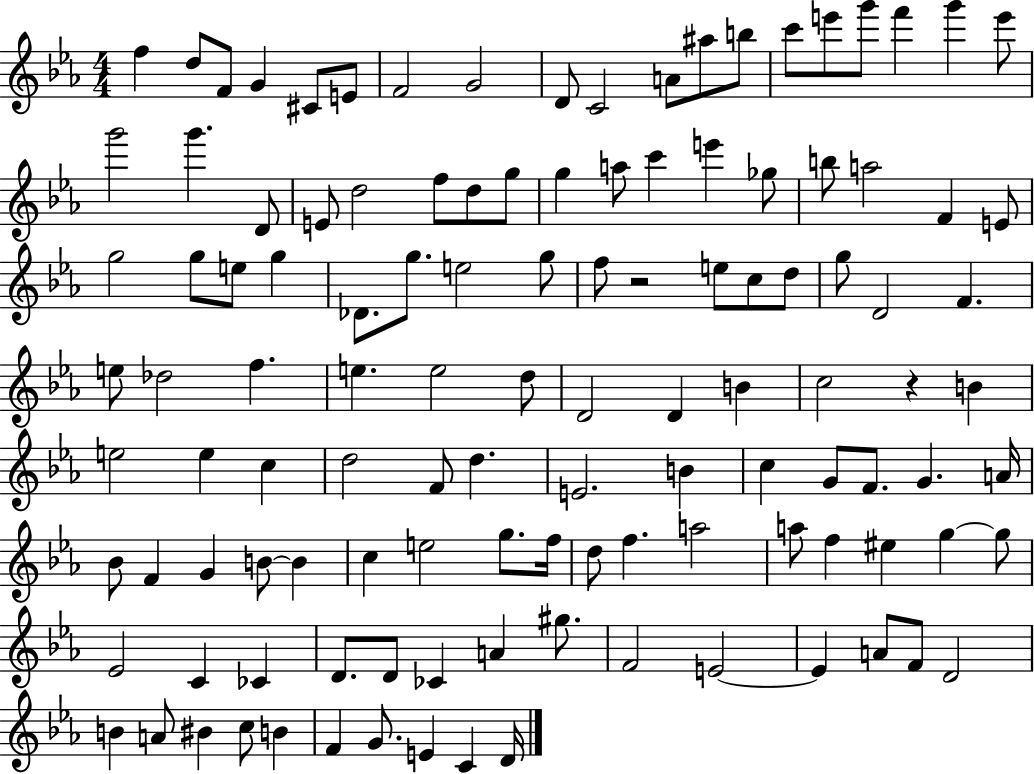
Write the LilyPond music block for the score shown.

{
  \clef treble
  \numericTimeSignature
  \time 4/4
  \key ees \major
  f''4 d''8 f'8 g'4 cis'8 e'8 | f'2 g'2 | d'8 c'2 a'8 ais''8 b''8 | c'''8 e'''8 g'''8 f'''4 g'''4 e'''8 | \break g'''2 g'''4. d'8 | e'8 d''2 f''8 d''8 g''8 | g''4 a''8 c'''4 e'''4 ges''8 | b''8 a''2 f'4 e'8 | \break g''2 g''8 e''8 g''4 | des'8. g''8. e''2 g''8 | f''8 r2 e''8 c''8 d''8 | g''8 d'2 f'4. | \break e''8 des''2 f''4. | e''4. e''2 d''8 | d'2 d'4 b'4 | c''2 r4 b'4 | \break e''2 e''4 c''4 | d''2 f'8 d''4. | e'2. b'4 | c''4 g'8 f'8. g'4. a'16 | \break bes'8 f'4 g'4 b'8~ b'4 | c''4 e''2 g''8. f''16 | d''8 f''4. a''2 | a''8 f''4 eis''4 g''4~ g''8 | \break ees'2 c'4 ces'4 | d'8. d'8 ces'4 a'4 gis''8. | f'2 e'2~ | e'4 a'8 f'8 d'2 | \break b'4 a'8 bis'4 c''8 b'4 | f'4 g'8. e'4 c'4 d'16 | \bar "|."
}